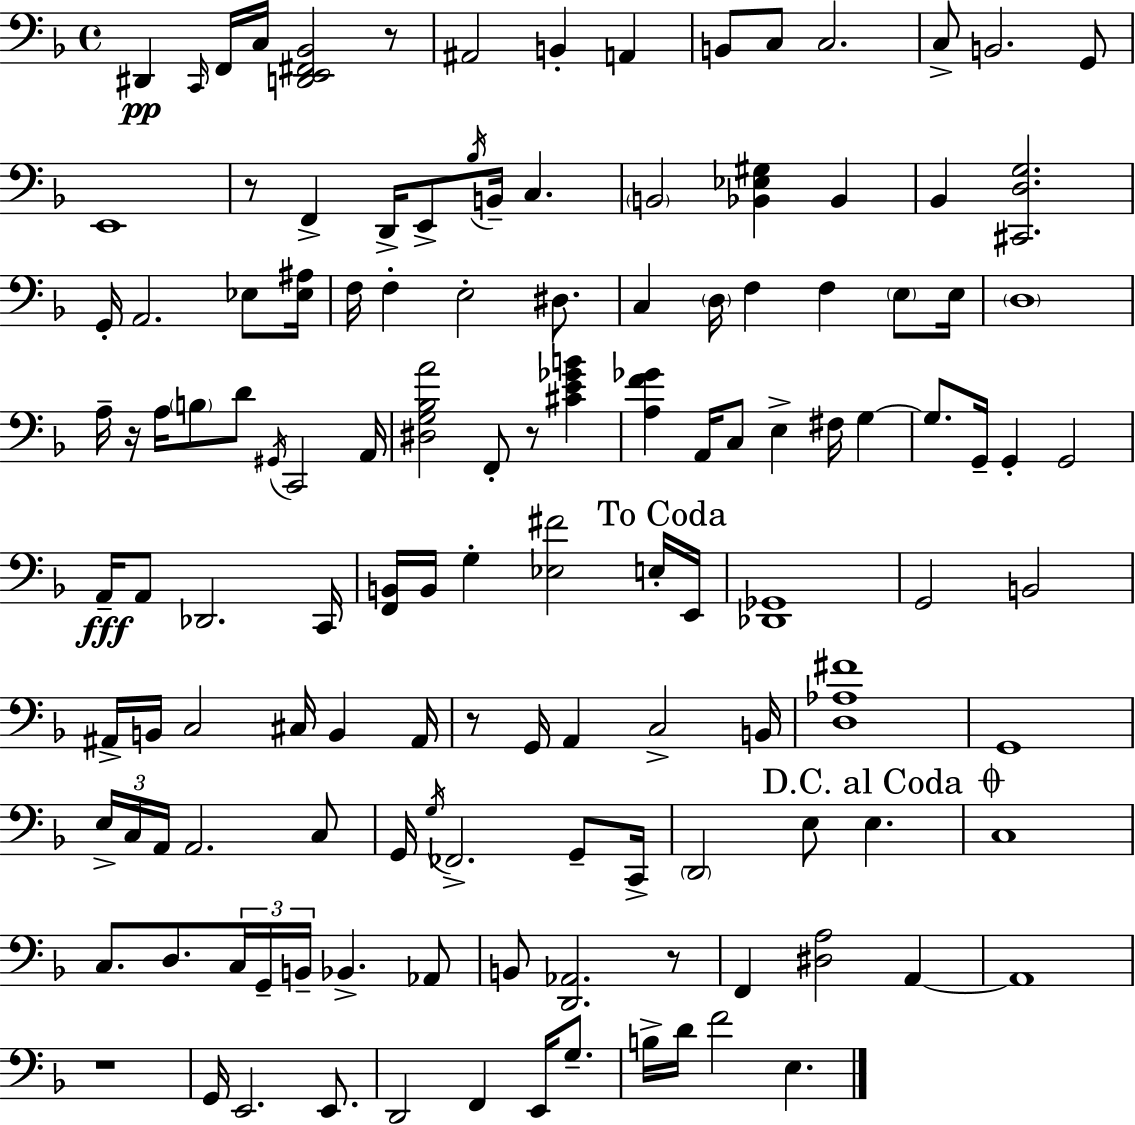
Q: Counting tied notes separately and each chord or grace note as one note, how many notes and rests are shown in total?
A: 131